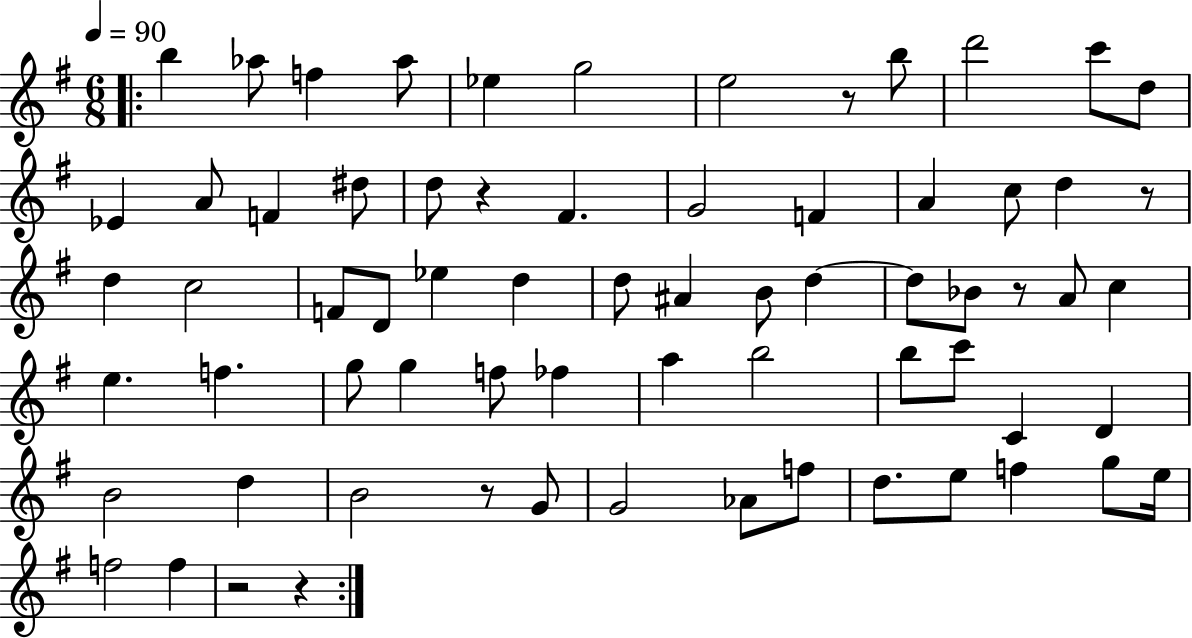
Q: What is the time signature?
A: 6/8